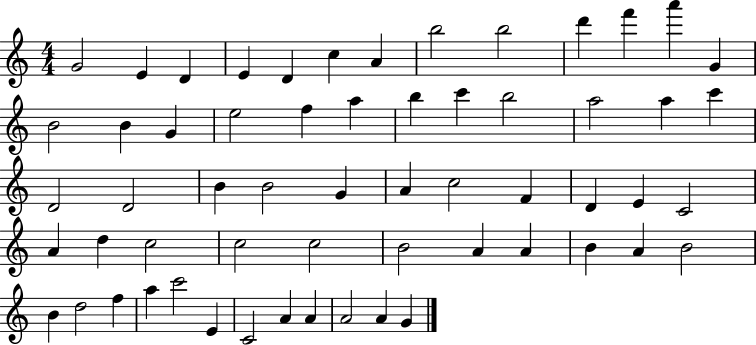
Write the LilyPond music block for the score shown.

{
  \clef treble
  \numericTimeSignature
  \time 4/4
  \key c \major
  g'2 e'4 d'4 | e'4 d'4 c''4 a'4 | b''2 b''2 | d'''4 f'''4 a'''4 g'4 | \break b'2 b'4 g'4 | e''2 f''4 a''4 | b''4 c'''4 b''2 | a''2 a''4 c'''4 | \break d'2 d'2 | b'4 b'2 g'4 | a'4 c''2 f'4 | d'4 e'4 c'2 | \break a'4 d''4 c''2 | c''2 c''2 | b'2 a'4 a'4 | b'4 a'4 b'2 | \break b'4 d''2 f''4 | a''4 c'''2 e'4 | c'2 a'4 a'4 | a'2 a'4 g'4 | \break \bar "|."
}